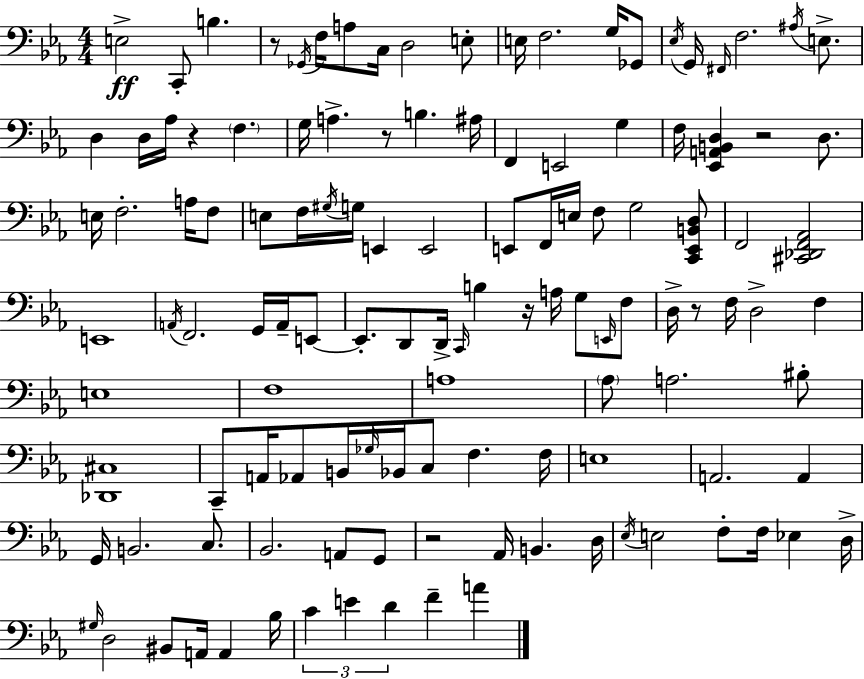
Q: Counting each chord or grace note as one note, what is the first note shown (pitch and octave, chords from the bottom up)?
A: E3